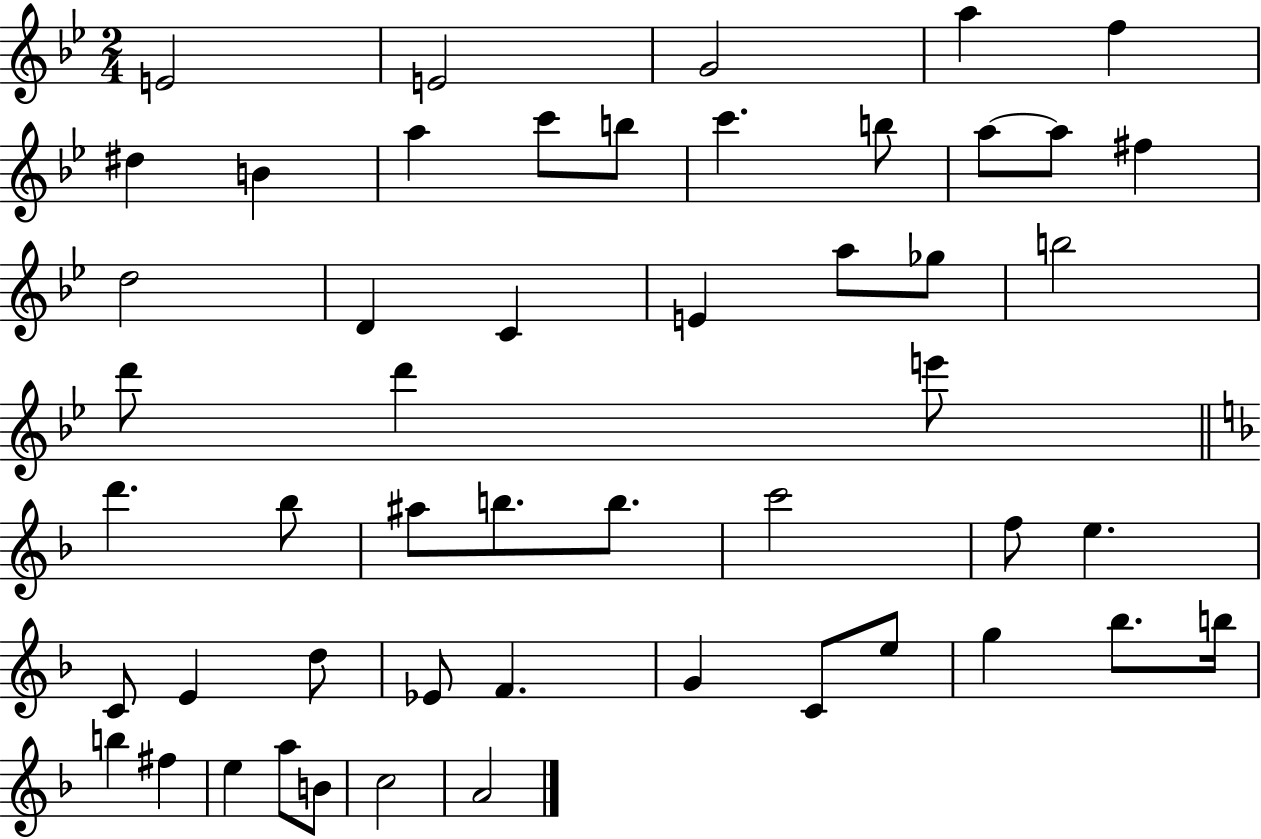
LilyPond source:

{
  \clef treble
  \numericTimeSignature
  \time 2/4
  \key bes \major
  e'2 | e'2 | g'2 | a''4 f''4 | \break dis''4 b'4 | a''4 c'''8 b''8 | c'''4. b''8 | a''8~ a''8 fis''4 | \break d''2 | d'4 c'4 | e'4 a''8 ges''8 | b''2 | \break d'''8 d'''4 e'''8 | \bar "||" \break \key d \minor d'''4. bes''8 | ais''8 b''8. b''8. | c'''2 | f''8 e''4. | \break c'8 e'4 d''8 | ees'8 f'4. | g'4 c'8 e''8 | g''4 bes''8. b''16 | \break b''4 fis''4 | e''4 a''8 b'8 | c''2 | a'2 | \break \bar "|."
}